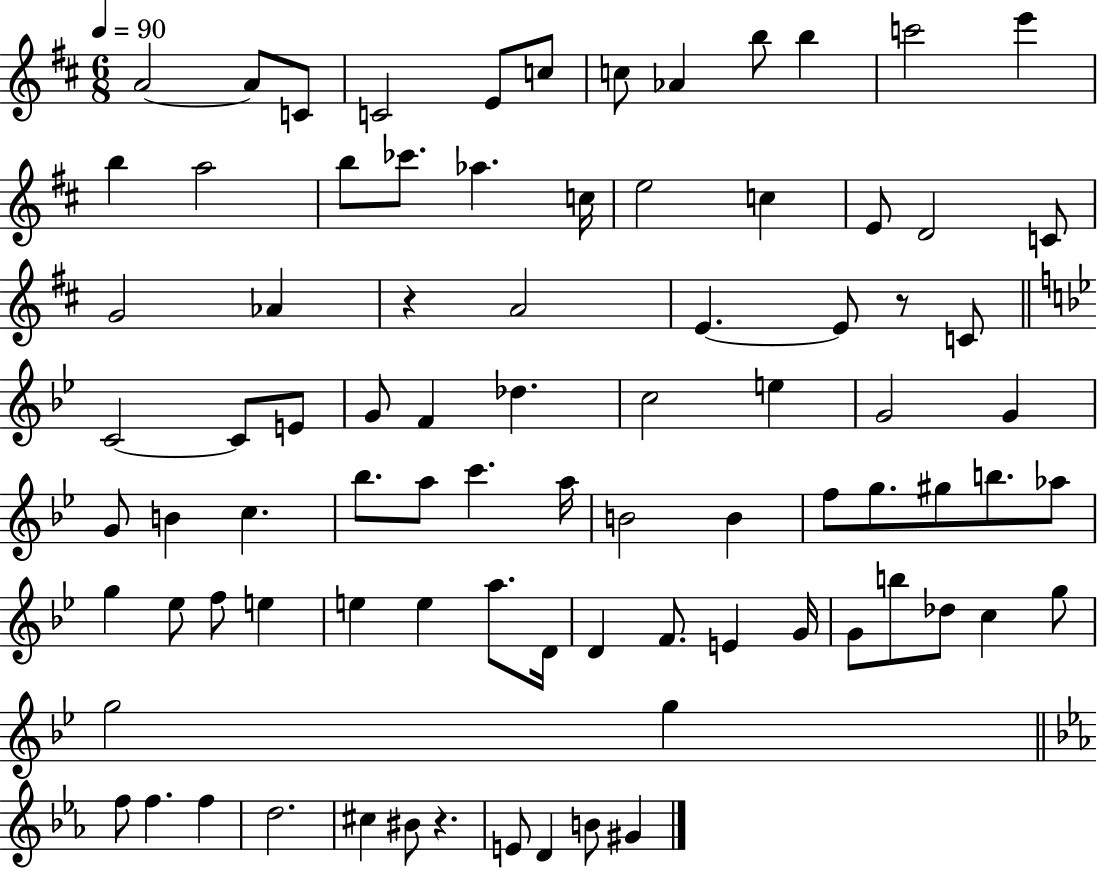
X:1
T:
M:6/8
L:1/8
Q:1/4=90
K:D
A4- A =C | =C4 E =c | =c _A2 b b2 | =c'4 e'2 |
b2 a4 | b _c'3/2 _a3 =c/2 | e4 =c2 | E D4 =C |
G4 _A2 | z2 A4 | E3- E z =C ||
K:Gm
C4- C =E | G F2 _d3 | c4 =e2 | G4 G2 |
G =B2 c3 | b3/2 a c'3 a/2 | =B4 =B2 | f g3/2 ^g =b3/2 _a |
g2 e f =e2 | =e2 =e2 a3/2 D/2 | D2 F3/2 =E2 G/2 | G =b _d c2 g |
g4 g2 ||
K:Eb
f f3 f2 | d6 | ^c2 ^B z3 | =E D2 =B ^G2 |]